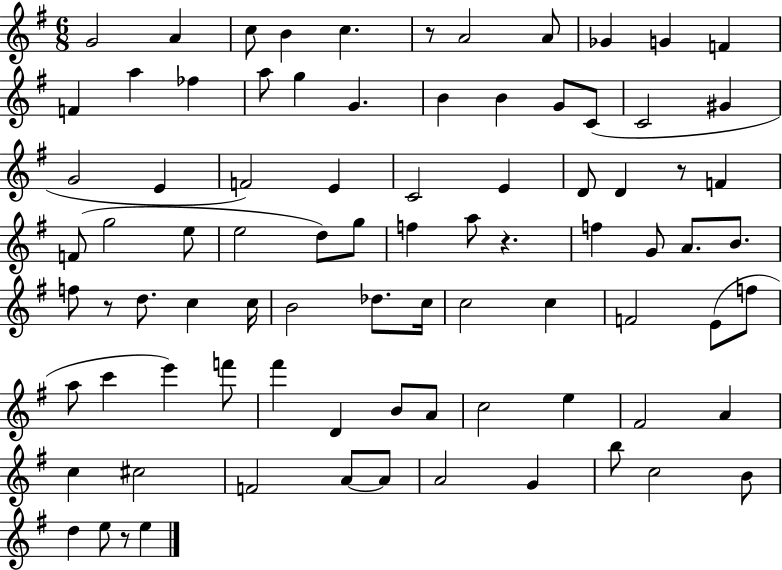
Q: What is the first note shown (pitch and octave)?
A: G4